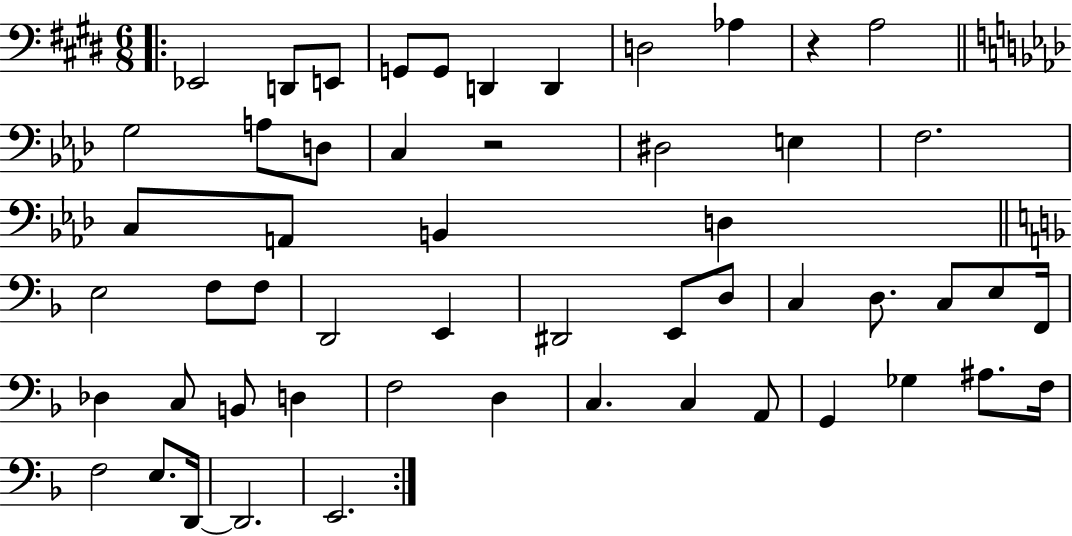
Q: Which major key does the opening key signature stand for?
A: E major